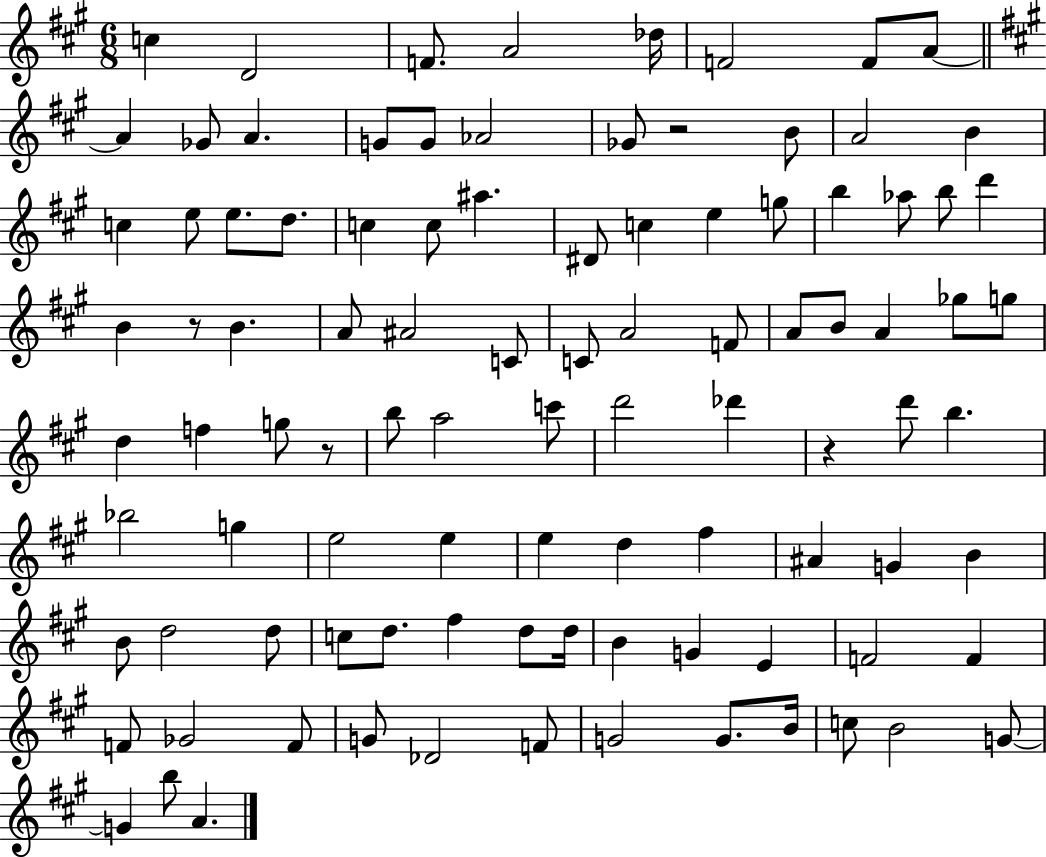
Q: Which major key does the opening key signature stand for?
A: A major